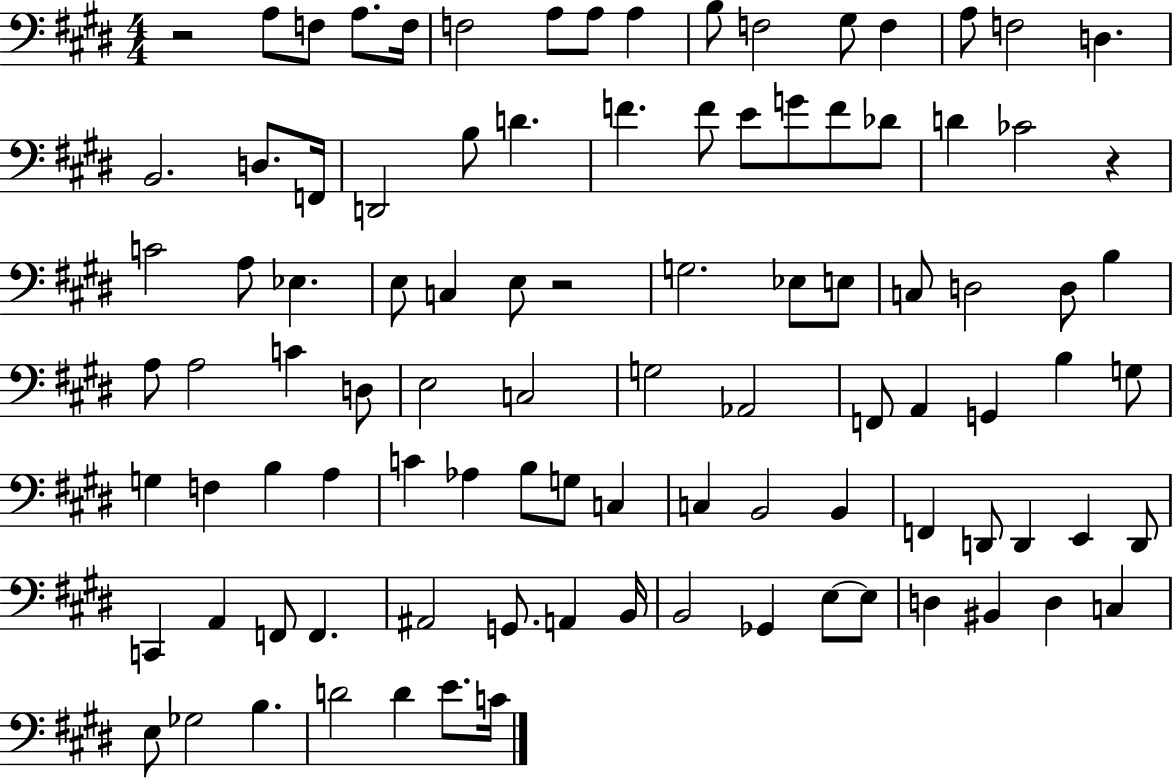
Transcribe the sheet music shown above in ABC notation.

X:1
T:
M:4/4
L:1/8
K:E clef=bass
z4 A, =F, A,3/2 =F,/2 | =F,4 A, A, A,2 | B, =F,4 G, =F,2 | A, =F,4 =D,3 |
B,,6 =D,3/2 =F,,/2 | =D,,4 B, =D3 | =F3 =F E =G =F _D | =D2 _C4 z2 |
=C4 A, _E,3 | E, =C,2 E, z4 | =G,6 _E, =E, | =C, =D,4 =D, B,2 |
A, A,4 =C2 =D, | E,4 =C,4 | =G,4 _A,,4 | =F,, A,,2 =G,,2 B,2 =G, |
=G,2 =F,2 B,2 A,2 | =C2 _A,2 B, =G, =C,2 | =C,2 B,,4 B,,2 | =F,,2 =D,, =D,,2 E,,2 =D,, |
=C,,2 A,,2 =F,, =F,,3 | ^A,,4 =G,,3/2 =A,,2 B,,/2 | B,,4 _G,,2 E,- E, | =D,2 ^B,,2 =D,2 =C,2 |
E, _G,4 B,3 | =D4 =D2 E3/2 =C/2 |]